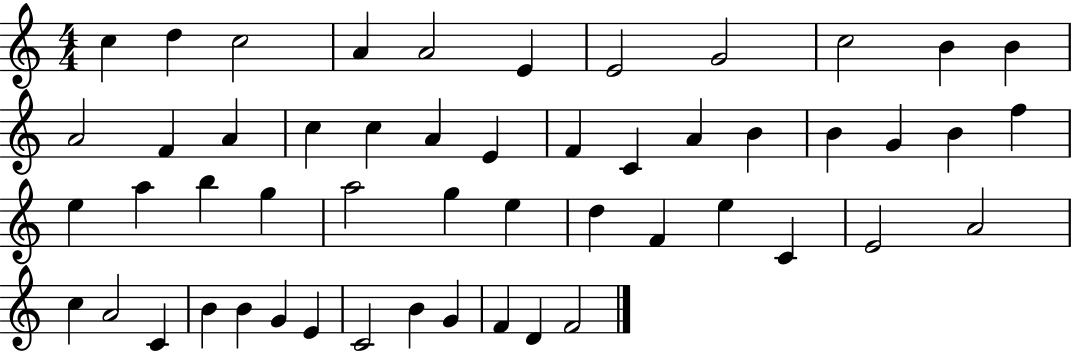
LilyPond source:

{
  \clef treble
  \numericTimeSignature
  \time 4/4
  \key c \major
  c''4 d''4 c''2 | a'4 a'2 e'4 | e'2 g'2 | c''2 b'4 b'4 | \break a'2 f'4 a'4 | c''4 c''4 a'4 e'4 | f'4 c'4 a'4 b'4 | b'4 g'4 b'4 f''4 | \break e''4 a''4 b''4 g''4 | a''2 g''4 e''4 | d''4 f'4 e''4 c'4 | e'2 a'2 | \break c''4 a'2 c'4 | b'4 b'4 g'4 e'4 | c'2 b'4 g'4 | f'4 d'4 f'2 | \break \bar "|."
}